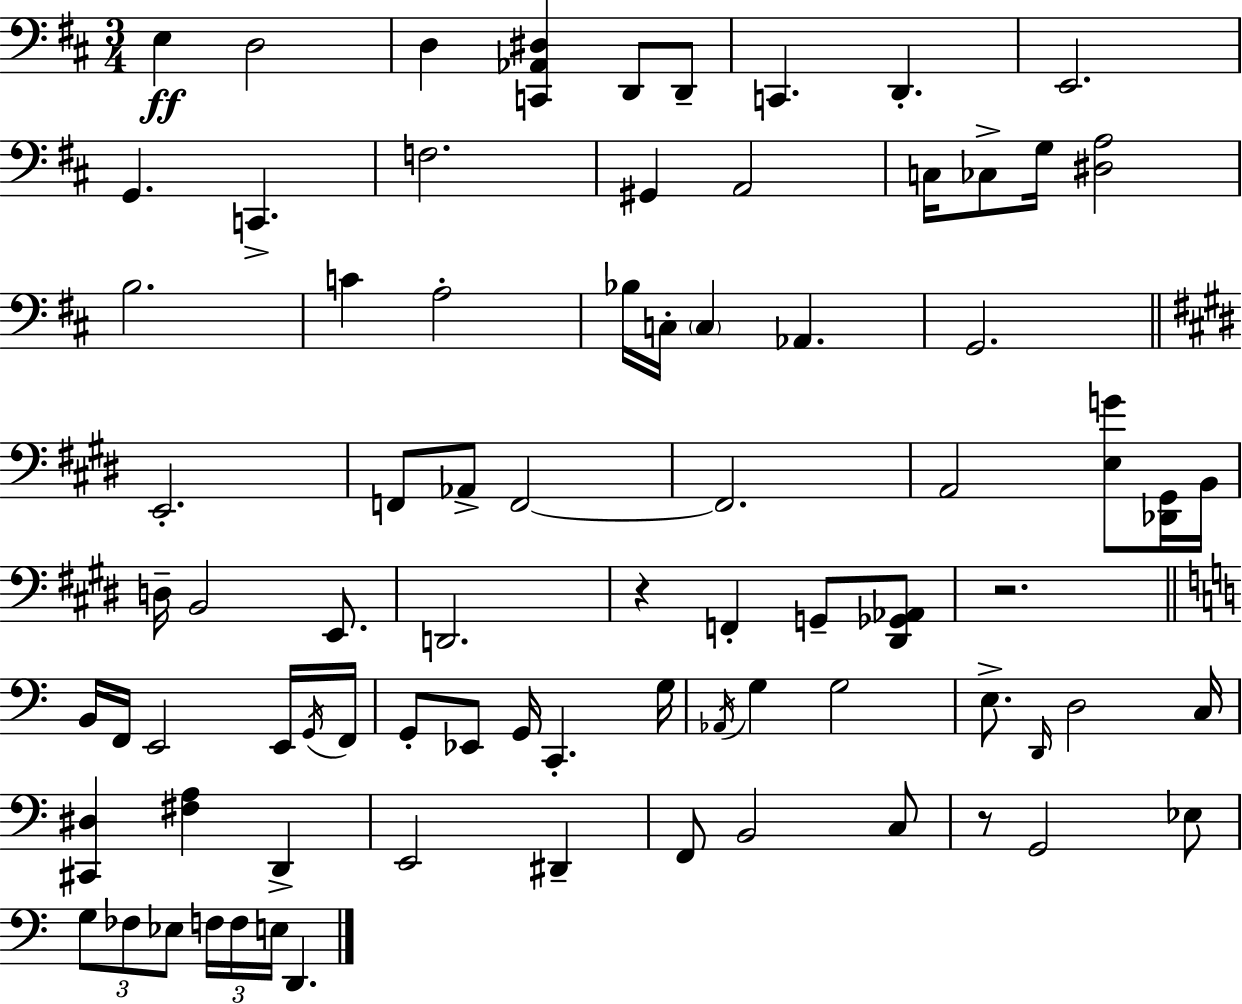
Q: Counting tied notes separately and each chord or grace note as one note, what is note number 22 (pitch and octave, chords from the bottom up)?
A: Bb3